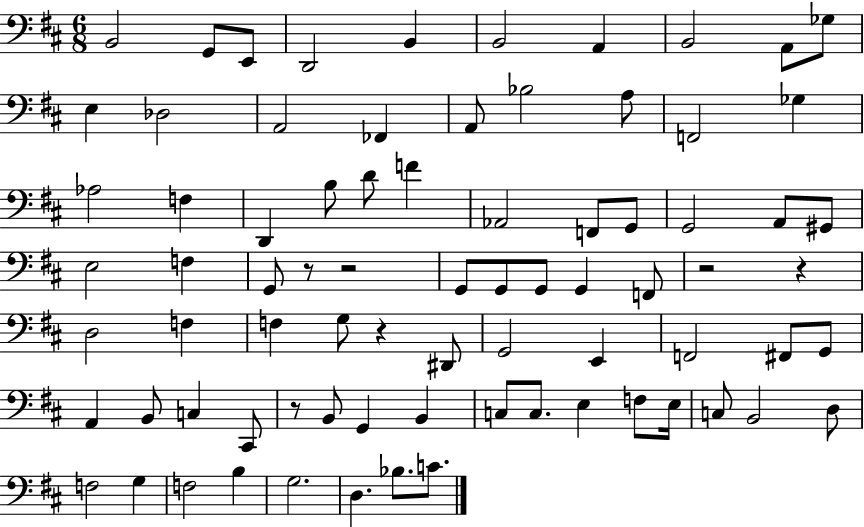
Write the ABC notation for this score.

X:1
T:
M:6/8
L:1/8
K:D clef=bass
B,,4 G,, E,, | D,,4 B,,2 | B,,4 A,,2 | B,,4 A,, _G, |
E,2 _D,4 | A,,4 _F,,2 | A,, _B,4 A, | =F,,4 _G,2 |
_A,4 =F,2 | D,,2 B, D =F2 | _A,,4 =F,, G,, | G,,4 A,, ^G,, |
E,4 =F,2 | G,, z z4 | G,, G,, G,, G,,2 =F,, | z4 z2 |
D,4 =F,2 | =F,2 G, z2 ^D,, | G,,4 E,,2 | =F,,4 ^F,, G,, |
A,,2 B,, =C,2 ^C,, | z B,, G,,2 B,,2 | =C, =C,3/2 E,2 =F, E,/2 | =C, B,,4 D, |
=F,4 G,2 | =F,4 B,2 | G,6 | D,3 _B,3/2 =C3/2 |]